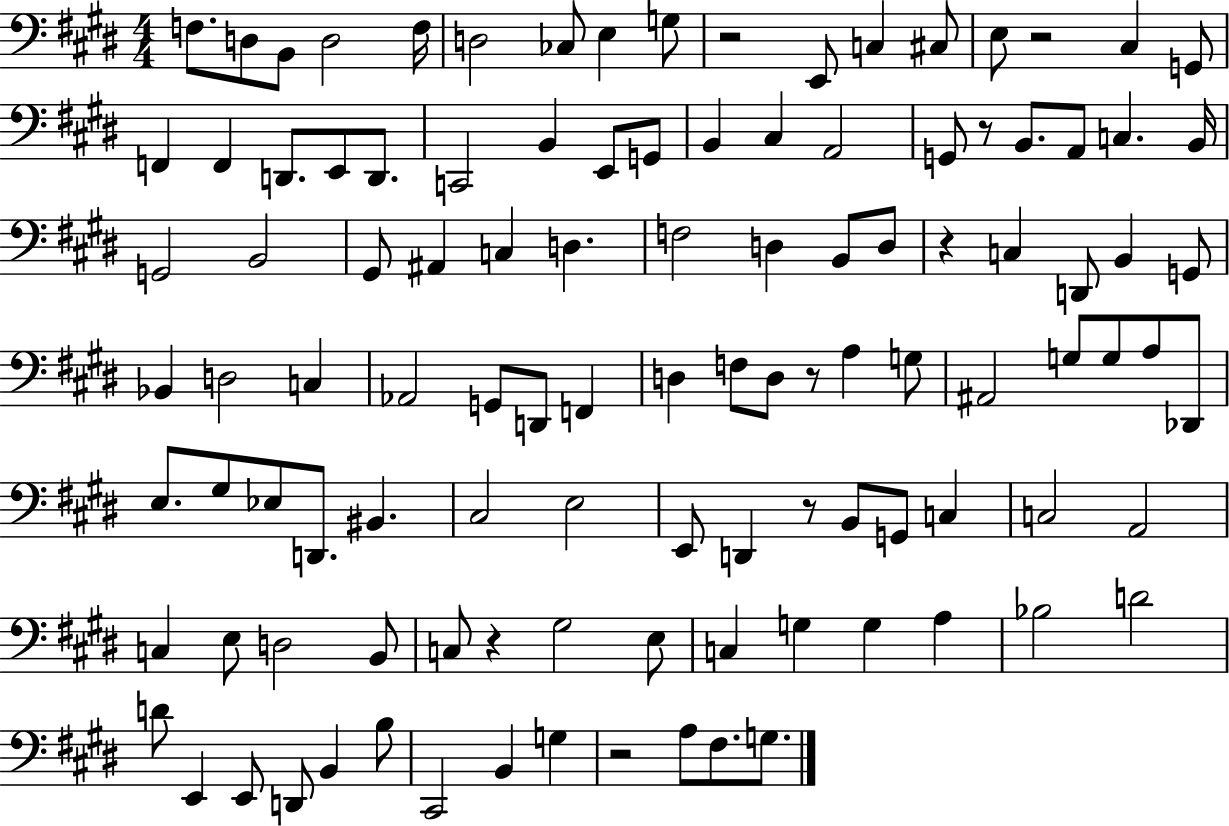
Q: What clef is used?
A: bass